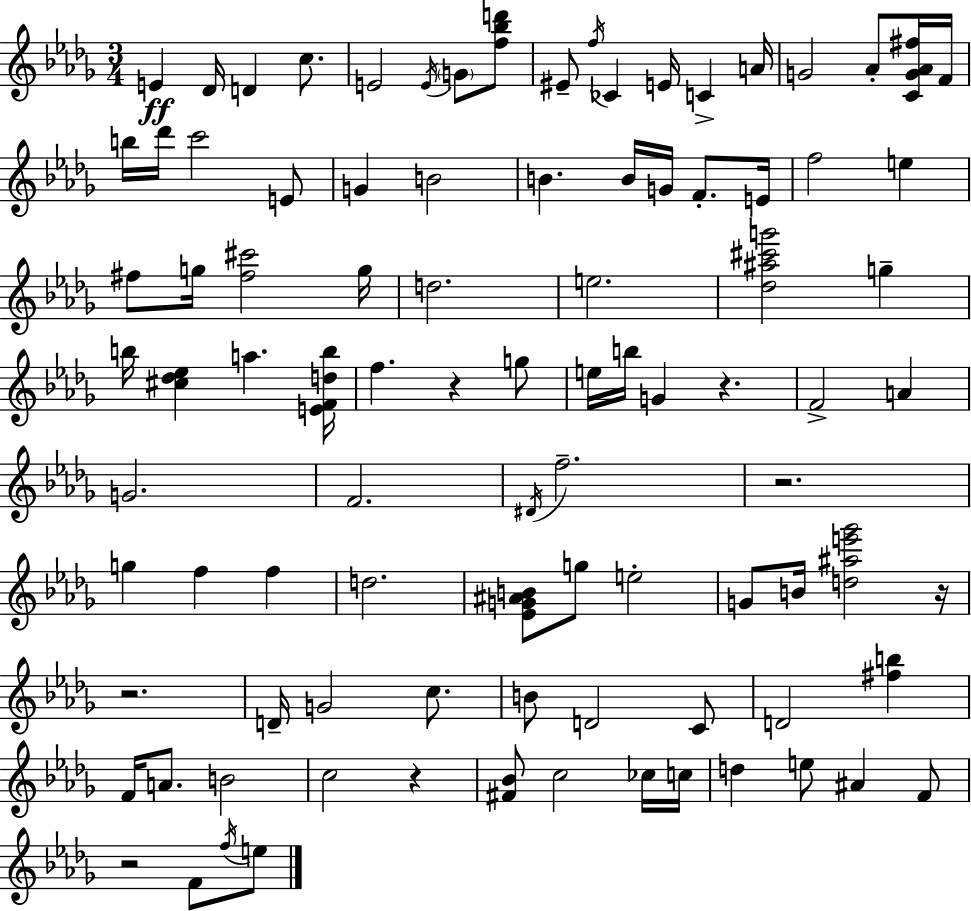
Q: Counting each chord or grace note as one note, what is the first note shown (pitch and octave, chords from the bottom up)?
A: E4